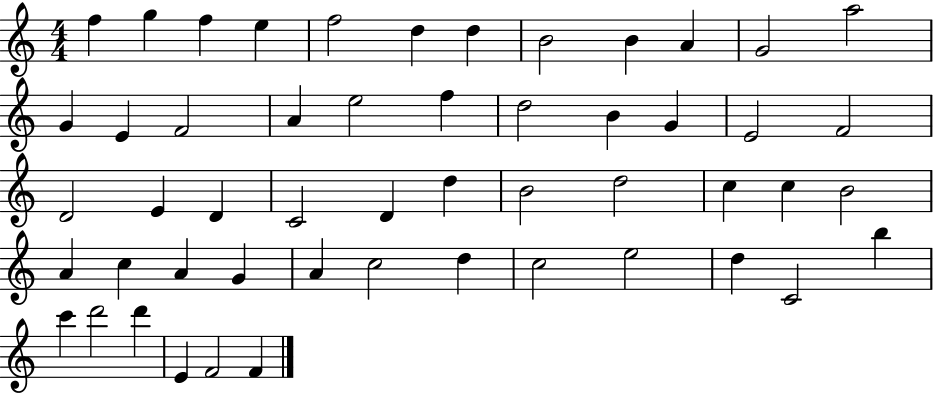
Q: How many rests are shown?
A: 0